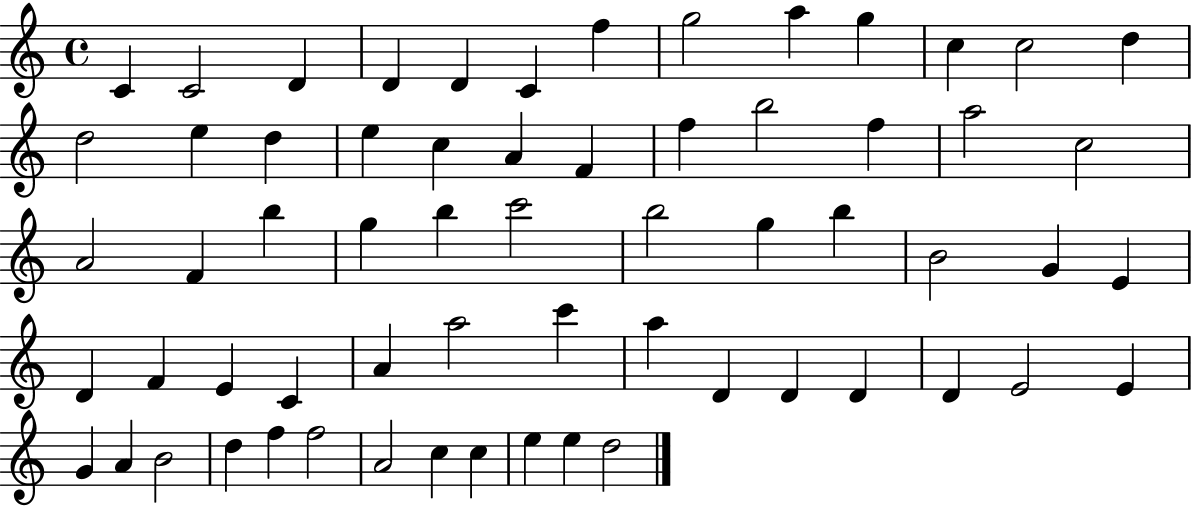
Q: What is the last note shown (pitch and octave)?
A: D5